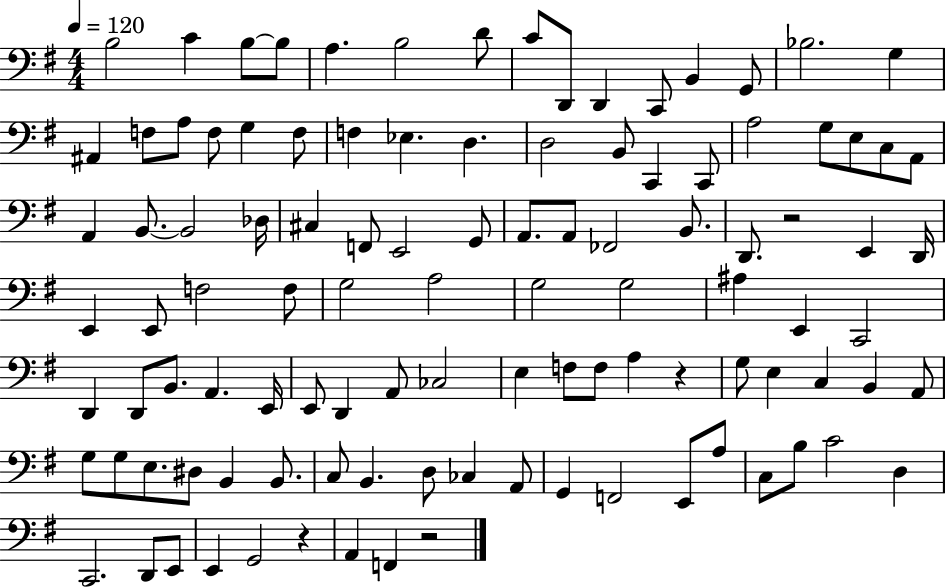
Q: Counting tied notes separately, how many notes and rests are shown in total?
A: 107